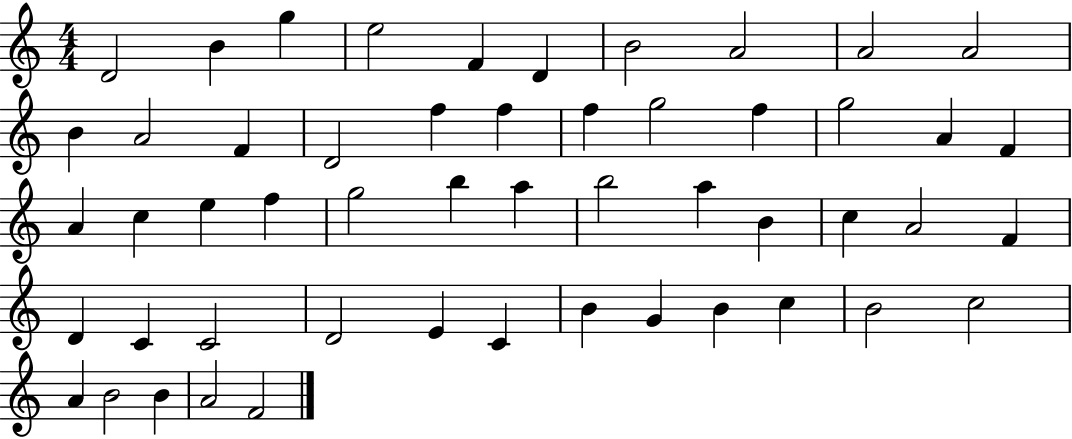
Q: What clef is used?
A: treble